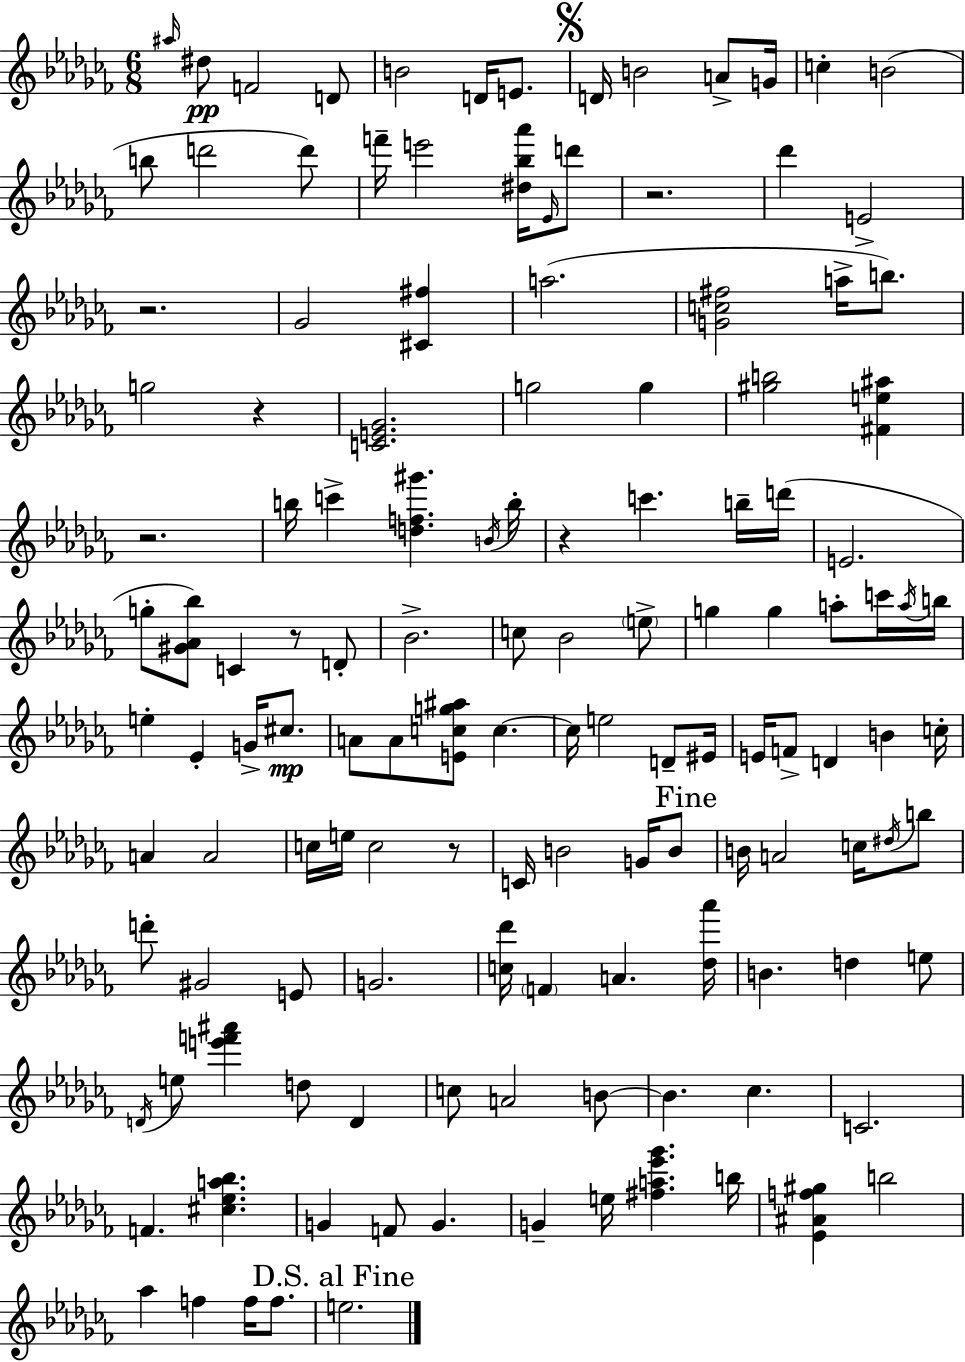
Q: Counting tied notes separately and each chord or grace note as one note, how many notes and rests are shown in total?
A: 134